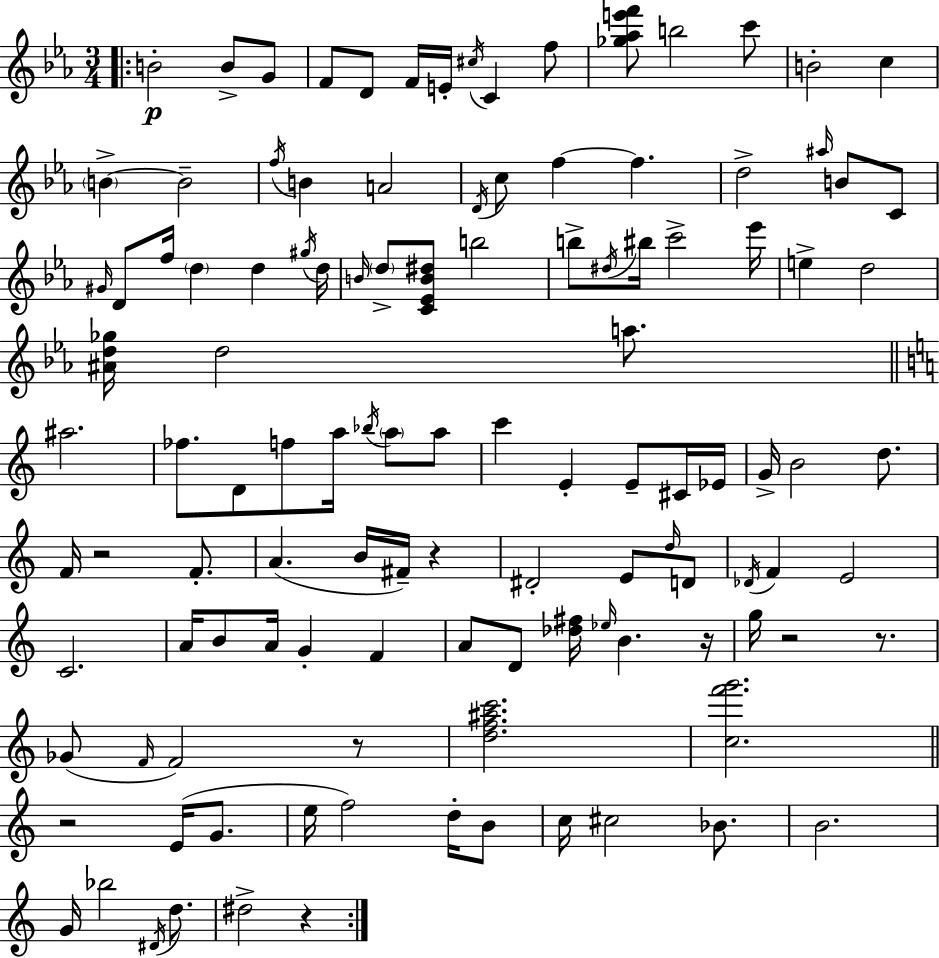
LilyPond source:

{
  \clef treble
  \numericTimeSignature
  \time 3/4
  \key ees \major
  \repeat volta 2 { \bar ".|:" b'2-.\p b'8-> g'8 | f'8 d'8 f'16 e'16-. \acciaccatura { cis''16 } c'4 f''8 | <ges'' aes'' e''' f'''>8 b''2 c'''8 | b'2-. c''4 | \break \parenthesize b'4->~ b'2-- | \acciaccatura { f''16 } b'4 a'2 | \acciaccatura { d'16 } c''8 f''4~ f''4. | d''2-> \grace { ais''16 } b'8 c'8 | \break \grace { gis'16 } d'8 f''16 \parenthesize d''4 d''4 \acciaccatura { gis''16 } d''16 | \grace { b'16 } \parenthesize d''8-> <c' ees' b' dis''>8 b''2 | b''8-> \acciaccatura { dis''16 } bis''16 c'''2-> ees'''16 | e''4-> d''2 | \break <ais' d'' ges''>16 d''2 a''8. | \bar "||" \break \key c \major ais''2. | fes''8. d'8 f''8 a''16 \acciaccatura { bes''16 } \parenthesize a''8 a''8 | c'''4 e'4-. e'8-- cis'16 ees'16 | g'16-> b'2 d''8. | \break f'16 r2 f'8.-. | a'4.( b'16 fis'16--) r4 | dis'2-. e'8 \grace { d''16 } d'8 | \acciaccatura { des'16 } f'4 e'2 | \break c'2. | a'16 b'8 a'16 g'4-. f'4 | a'8 d'8 <des'' fis''>16 \grace { ees''16 } b'4. r16 | g''16 r2 r8. | \break ges'8( \grace { f'16 } f'2) r8 | <d'' f'' ais'' c'''>2. | <c'' f''' g'''>2. | \bar "||" \break \key c \major r2 e'16( g'8. | e''16 f''2) d''16-. b'8 | c''16 cis''2 bes'8. | b'2. | \break g'16 bes''2 \acciaccatura { dis'16 } d''8. | dis''2-> r4 | }
}